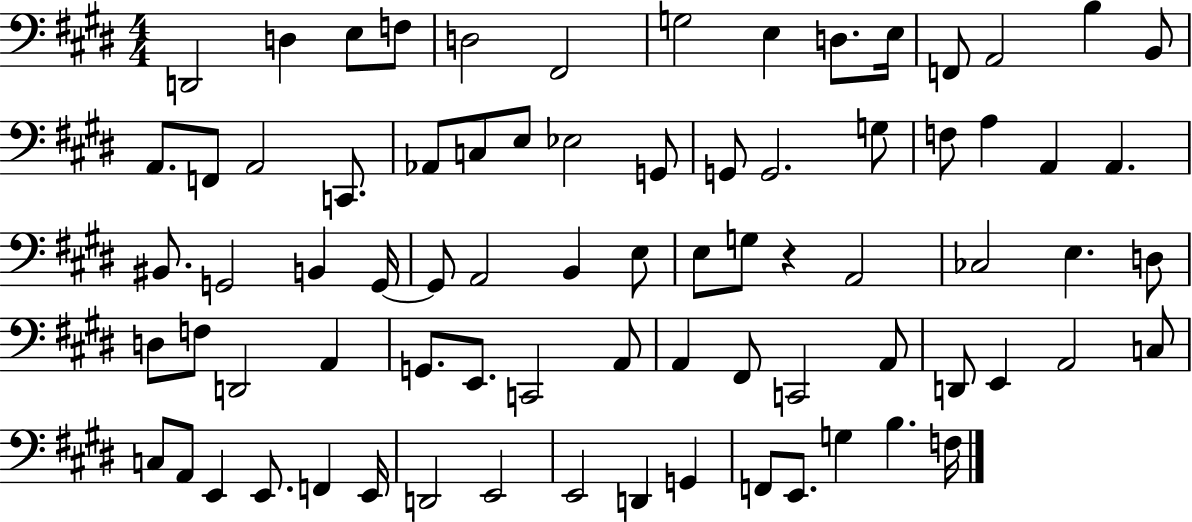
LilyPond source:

{
  \clef bass
  \numericTimeSignature
  \time 4/4
  \key e \major
  d,2 d4 e8 f8 | d2 fis,2 | g2 e4 d8. e16 | f,8 a,2 b4 b,8 | \break a,8. f,8 a,2 c,8. | aes,8 c8 e8 ees2 g,8 | g,8 g,2. g8 | f8 a4 a,4 a,4. | \break bis,8. g,2 b,4 g,16~ | g,8 a,2 b,4 e8 | e8 g8 r4 a,2 | ces2 e4. d8 | \break d8 f8 d,2 a,4 | g,8. e,8. c,2 a,8 | a,4 fis,8 c,2 a,8 | d,8 e,4 a,2 c8 | \break c8 a,8 e,4 e,8. f,4 e,16 | d,2 e,2 | e,2 d,4 g,4 | f,8 e,8. g4 b4. f16 | \break \bar "|."
}